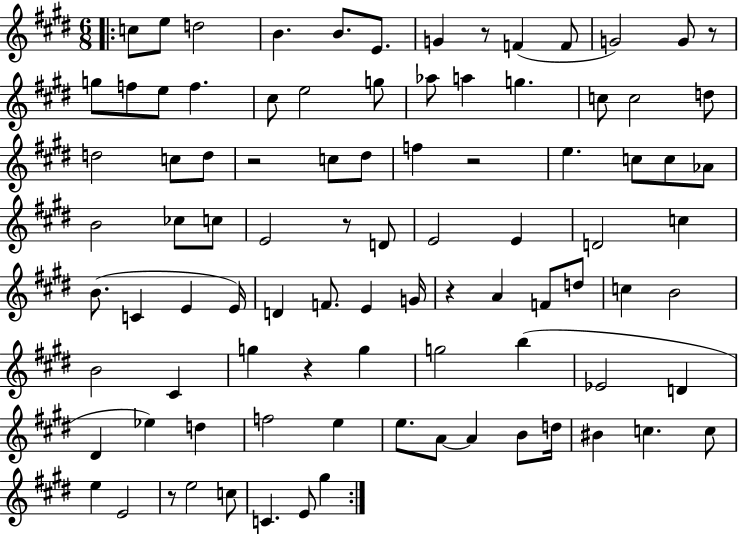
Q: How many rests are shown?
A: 8